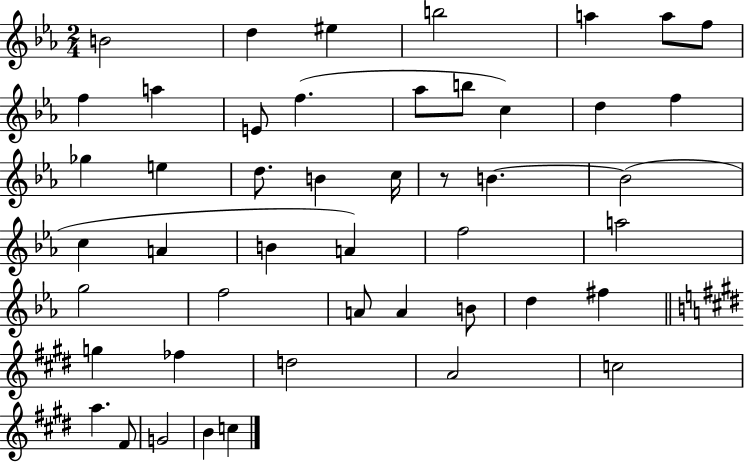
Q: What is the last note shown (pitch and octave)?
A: C5